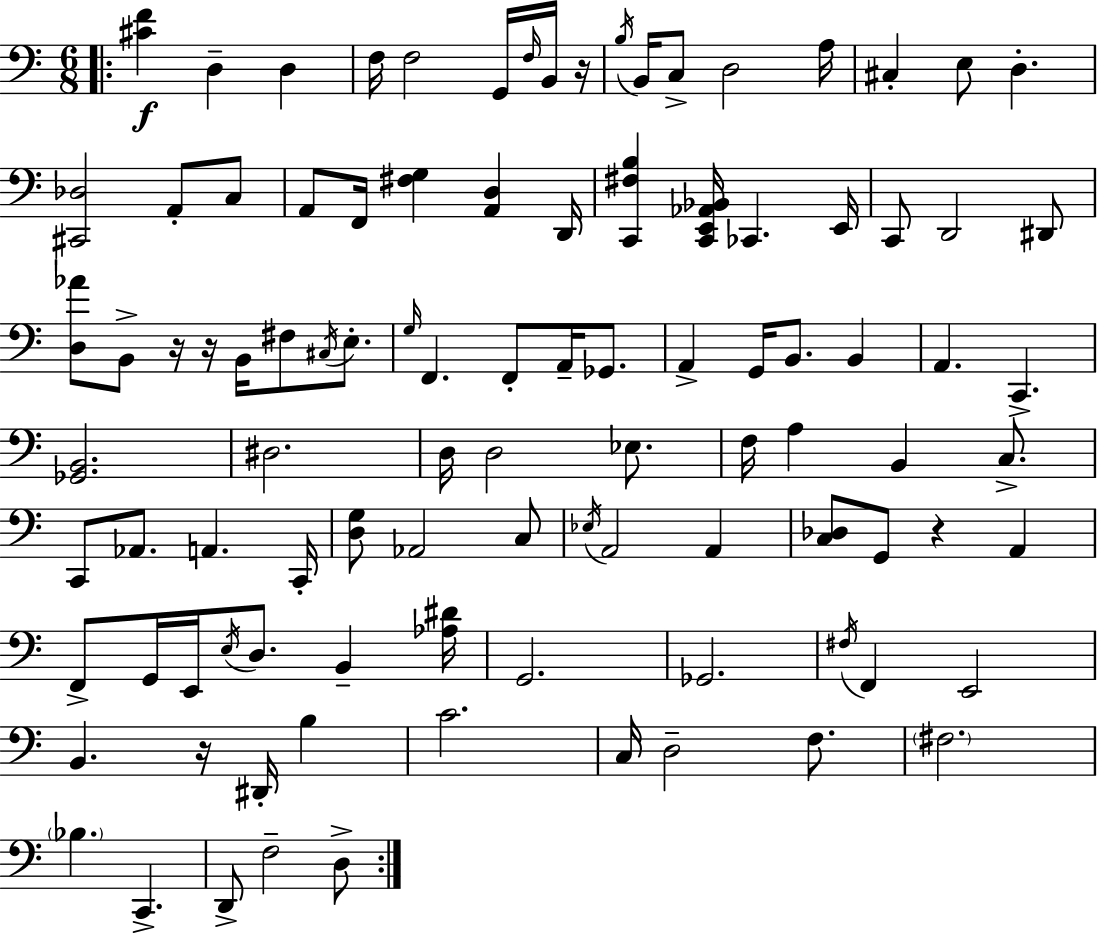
X:1
T:
M:6/8
L:1/8
K:C clef=bass
|: !f![^CF]2 !tenuto!D,2 D,2 | F,/2 F,4 G,,/2 {F,/2} B,,/2 z/2 | {/B,/2} B,,/2 !accent!C, D,4 A,/2 | .^C,2 E, .D,3 |
[^C,,_D,]4 .A,, =C, | A,, F,,/2 [^F,G,]2 [A,,D,]2 D,,/2 | [C,,^F,B,]2 [C,,E,,_A,,_B,,]/2 _C,,3 E,,/2 | C,, D,,4 ^D,, |
[D,_A] !accent!B,, z/2 z/2 B,,/2 ^F, {/^C,/2} .E,3/2 | {G,/2} F,,3 .F,, !tenuto!A,,/2 _G,,3/2 | !accent!A,,2 G,,/2 B,,3/2 B,,2 | A,,3 !accent!C,,3 |
[_G,,B,,]6 | ^D,6 | D,/2 D,4 _E,3/2 | F,/2 A,2 B,,2 !accent!C,3/2 |
C,, _A,,3/2 =A,,3 .C,,/2 | [D,G,] _A,,4 C, | {/_E,/2} A,,4 A,,2 | [C,_D,] G,, z2 A,,2 |
!accent!F,, G,,/2 E,,/2 {/E,/2} D,3/2 !tenuto!B,,2 [_A,^D]/2 | G,,6 | _G,,6 | {/^F,/2} =F,,2 E,,4 |
B,,3 z/2 .^D,,/2 B,2 | C6 | C,/2 !tenuto!D,4 F,3/2 | ^F,6 |
_B,3 !accent!C,,3 | !accent!D,, !tenuto!F,4 !accent!D, :|